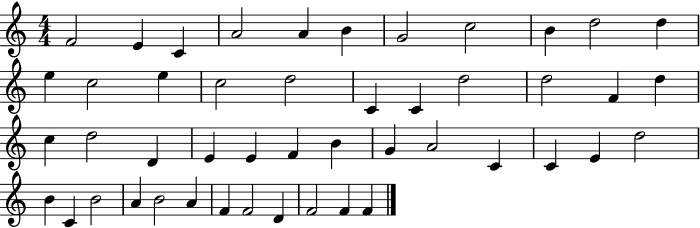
F4/h E4/q C4/q A4/h A4/q B4/q G4/h C5/h B4/q D5/h D5/q E5/q C5/h E5/q C5/h D5/h C4/q C4/q D5/h D5/h F4/q D5/q C5/q D5/h D4/q E4/q E4/q F4/q B4/q G4/q A4/h C4/q C4/q E4/q D5/h B4/q C4/q B4/h A4/q B4/h A4/q F4/q F4/h D4/q F4/h F4/q F4/q